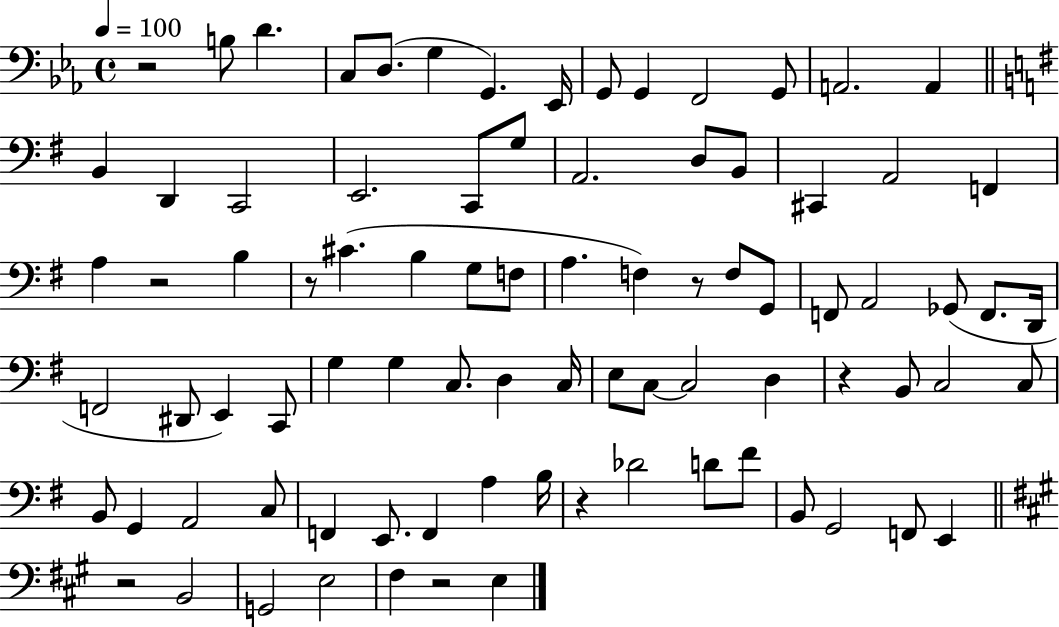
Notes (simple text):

R/h B3/e D4/q. C3/e D3/e. G3/q G2/q. Eb2/s G2/e G2/q F2/h G2/e A2/h. A2/q B2/q D2/q C2/h E2/h. C2/e G3/e A2/h. D3/e B2/e C#2/q A2/h F2/q A3/q R/h B3/q R/e C#4/q. B3/q G3/e F3/e A3/q. F3/q R/e F3/e G2/e F2/e A2/h Gb2/e F2/e. D2/s F2/h D#2/e E2/q C2/e G3/q G3/q C3/e. D3/q C3/s E3/e C3/e C3/h D3/q R/q B2/e C3/h C3/e B2/e G2/q A2/h C3/e F2/q E2/e. F2/q A3/q B3/s R/q Db4/h D4/e F#4/e B2/e G2/h F2/e E2/q R/h B2/h G2/h E3/h F#3/q R/h E3/q